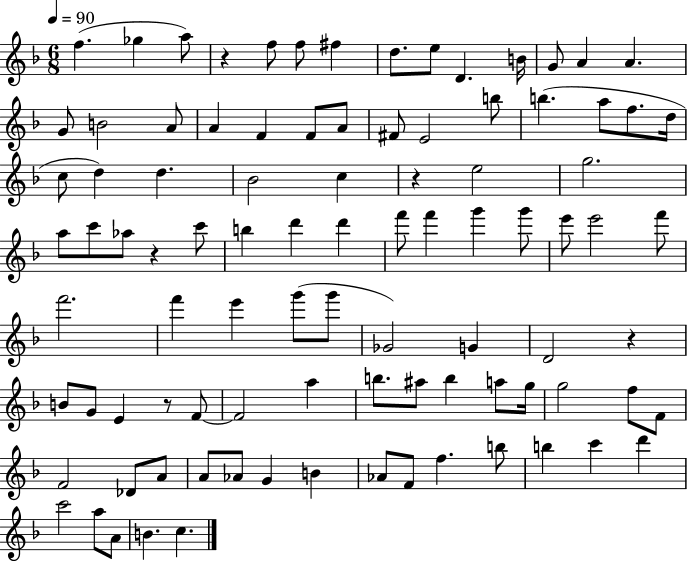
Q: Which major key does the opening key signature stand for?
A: F major